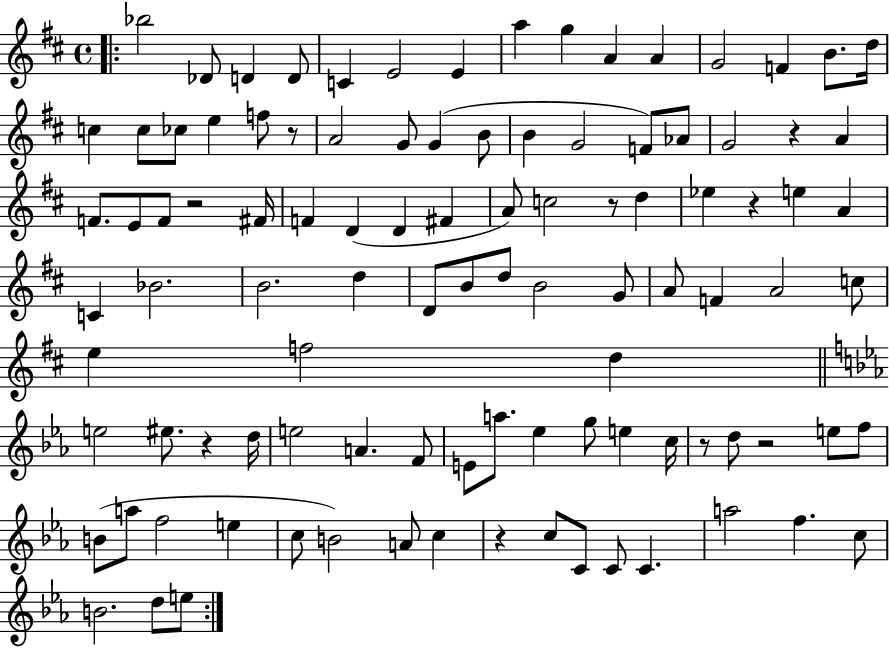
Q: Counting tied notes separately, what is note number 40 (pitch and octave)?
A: C5